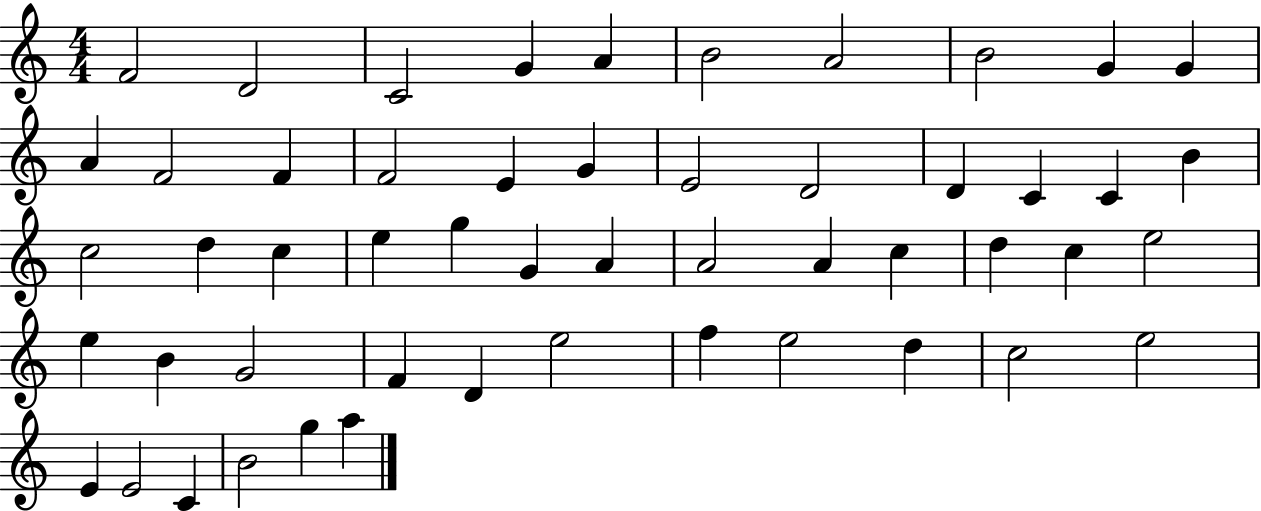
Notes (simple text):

F4/h D4/h C4/h G4/q A4/q B4/h A4/h B4/h G4/q G4/q A4/q F4/h F4/q F4/h E4/q G4/q E4/h D4/h D4/q C4/q C4/q B4/q C5/h D5/q C5/q E5/q G5/q G4/q A4/q A4/h A4/q C5/q D5/q C5/q E5/h E5/q B4/q G4/h F4/q D4/q E5/h F5/q E5/h D5/q C5/h E5/h E4/q E4/h C4/q B4/h G5/q A5/q